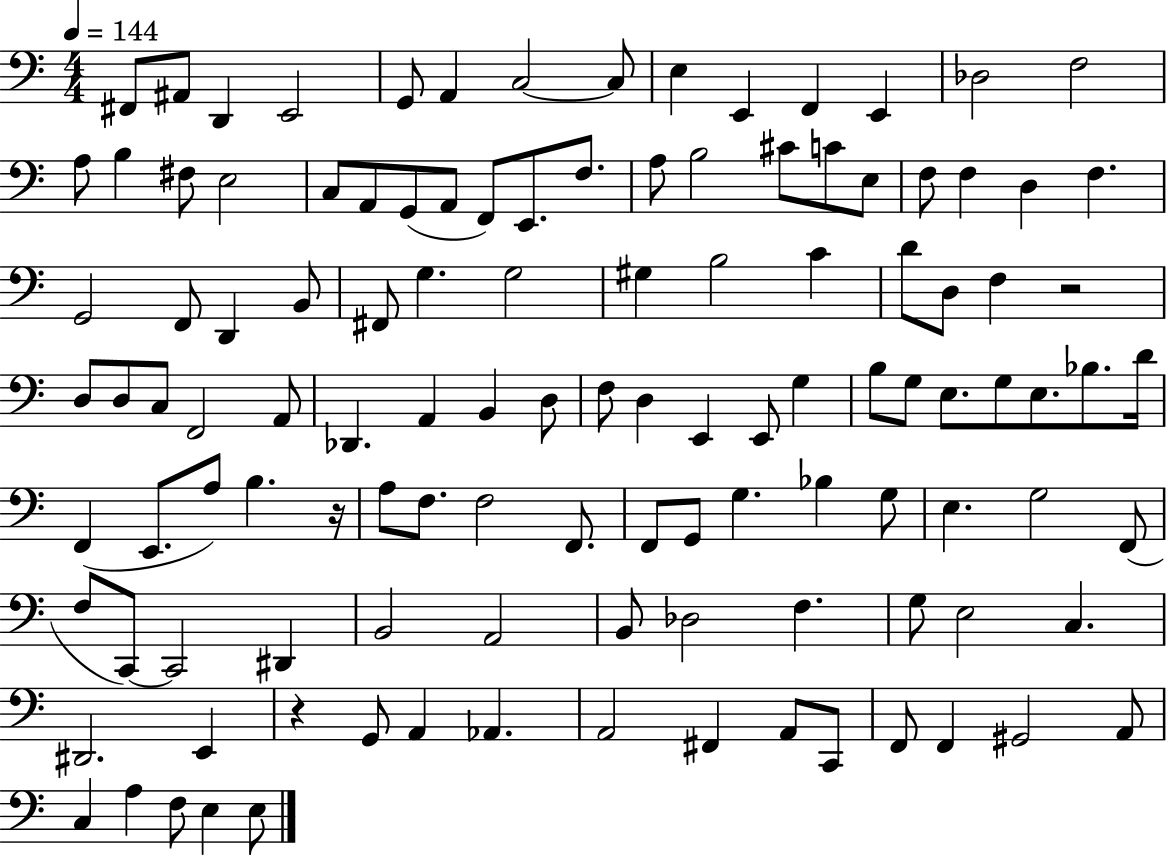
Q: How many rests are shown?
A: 3